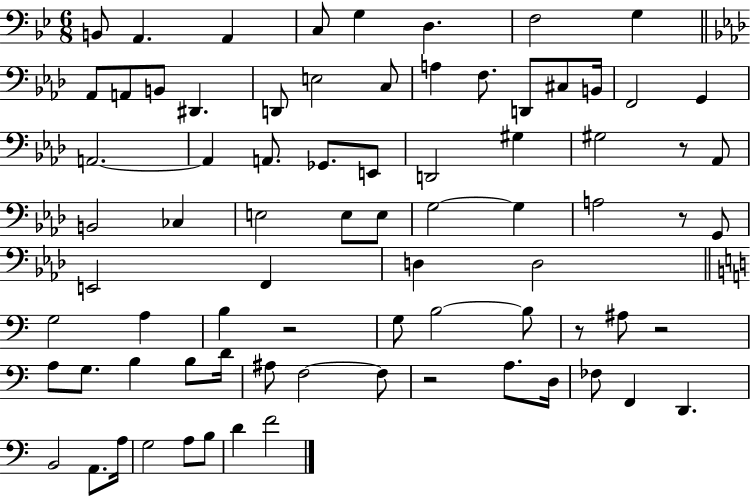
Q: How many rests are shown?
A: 6